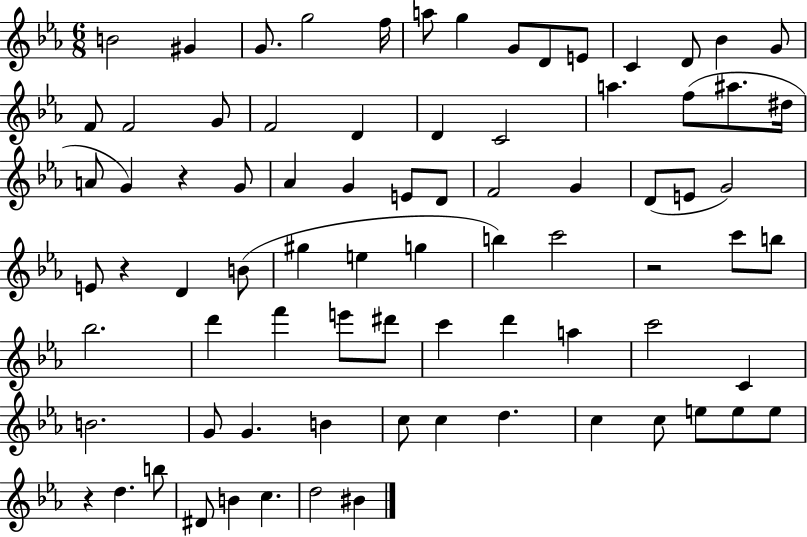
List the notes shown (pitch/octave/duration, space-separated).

B4/h G#4/q G4/e. G5/h F5/s A5/e G5/q G4/e D4/e E4/e C4/q D4/e Bb4/q G4/e F4/e F4/h G4/e F4/h D4/q D4/q C4/h A5/q. F5/e A#5/e. D#5/s A4/e G4/q R/q G4/e Ab4/q G4/q E4/e D4/e F4/h G4/q D4/e E4/e G4/h E4/e R/q D4/q B4/e G#5/q E5/q G5/q B5/q C6/h R/h C6/e B5/e Bb5/h. D6/q F6/q E6/e D#6/e C6/q D6/q A5/q C6/h C4/q B4/h. G4/e G4/q. B4/q C5/e C5/q D5/q. C5/q C5/e E5/e E5/e E5/e R/q D5/q. B5/e D#4/e B4/q C5/q. D5/h B#4/q